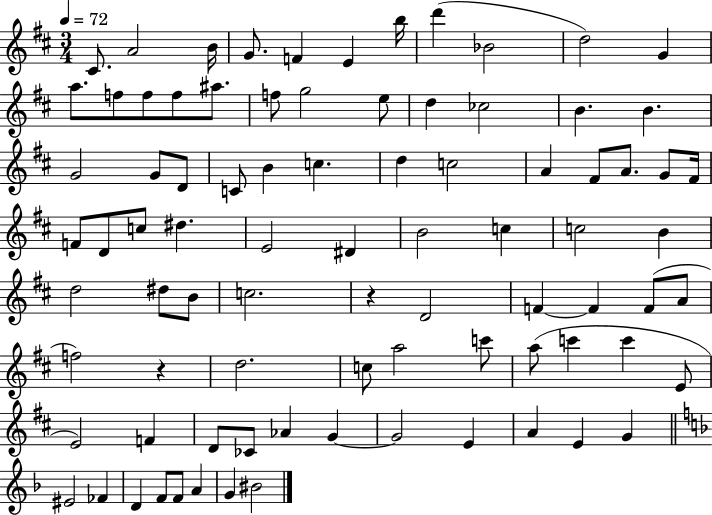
C#4/e. A4/h B4/s G4/e. F4/q E4/q B5/s D6/q Bb4/h D5/h G4/q A5/e. F5/e F5/e F5/e A#5/e. F5/e G5/h E5/e D5/q Cb5/h B4/q. B4/q. G4/h G4/e D4/e C4/e B4/q C5/q. D5/q C5/h A4/q F#4/e A4/e. G4/e F#4/s F4/e D4/e C5/e D#5/q. E4/h D#4/q B4/h C5/q C5/h B4/q D5/h D#5/e B4/e C5/h. R/q D4/h F4/q F4/q F4/e A4/e F5/h R/q D5/h. C5/e A5/h C6/e A5/e C6/q C6/q E4/e E4/h F4/q D4/e Cb4/e Ab4/q G4/q G4/h E4/q A4/q E4/q G4/q E#4/h Fb4/q D4/q F4/e F4/e A4/q G4/q B#4/h